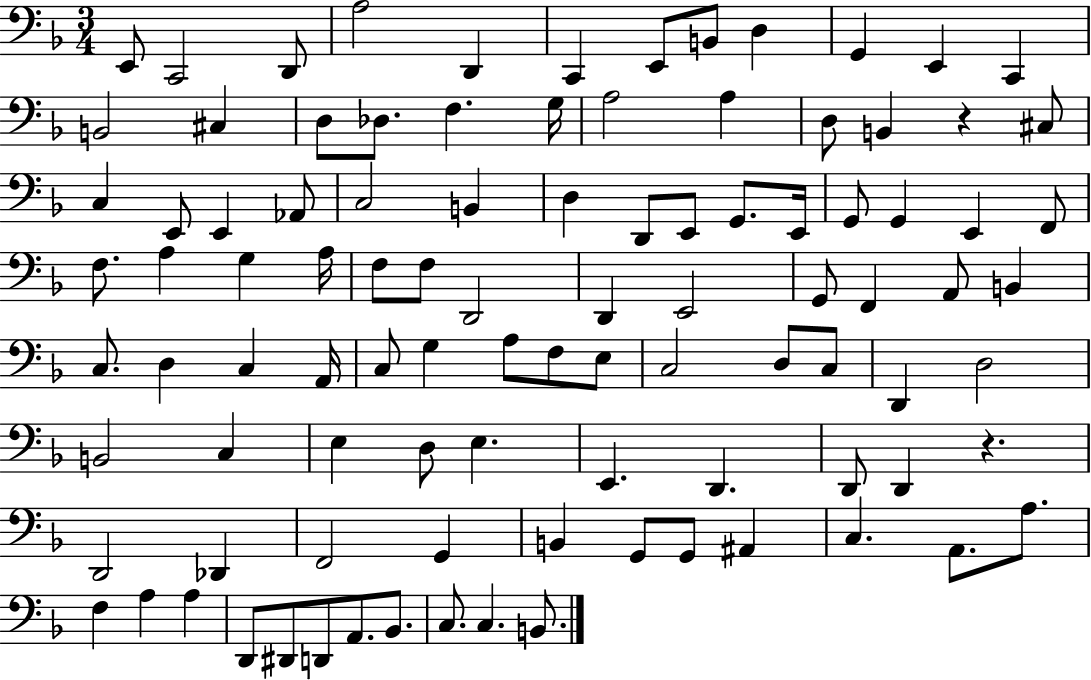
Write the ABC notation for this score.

X:1
T:
M:3/4
L:1/8
K:F clef=bass
E,, C,,4 D,, | A,4 D,,2 | C,,2 E,, =B,, D,2 | G,,2 E,,2 C,,2 |
=B,,4 ^C,2 | D, _D,3/2 F,3 G,/2 | A,4 A,2 | D, =B,,2 z2 ^C, |
C,2 E,, E,,2 _A,, | C,4 =B,,2 | D,2 D,, E,, G,,3/2 E,,/2 | G,, G,,2 E,,2 F,, |
F,3/2 A,2 G,2 A,/2 | F, F, D,,4 | D,,2 E,,4 | G,, F,,2 A,, =B,,2 |
C,3/2 D,2 C,2 A,,/2 | C, G,2 A, F, E, | C,4 D, C, | D,,2 D,4 |
=B,,4 C,2 | E,2 D, E,3 | E,,3 D,,3 | D,, D,,2 z3 |
D,,4 _D,,2 | F,,4 G,,2 | =B,,2 G,, G,, ^A,,2 | C,3 A,,3/2 A,3/2 |
F,2 A,2 A,2 | D,, ^D,, =D,, A,,3/2 B,,3/2 | C,3/2 C,3 =B,,3/2 |]